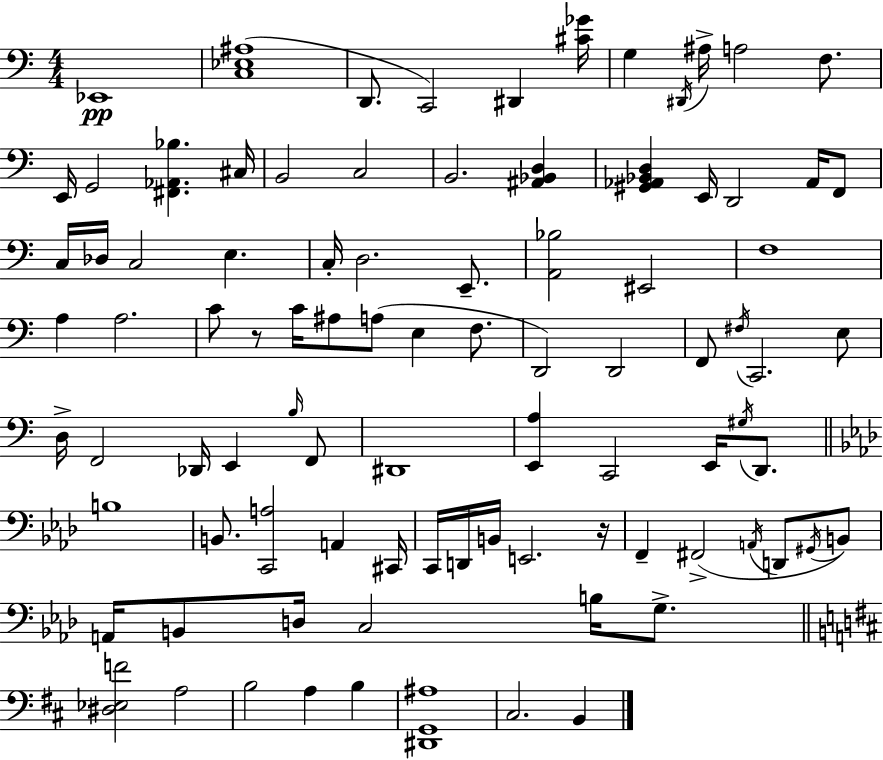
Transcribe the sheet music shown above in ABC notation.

X:1
T:
M:4/4
L:1/8
K:Am clef=bass
!pp!_E,,8 | ([C,_E,^A,]8 | D,,3/2 C,,4) ^D,,2 [^C_G]/2 | G,2 {/^D,,/2} !accent!^A,/2 =A,4 F,3/2 |
E,,/2 G,,4 [^F,,_A,,_B,]3 ^C,/2 | B,,4 C,4 | B,,6 [^A,,_B,,D,]2 | [^G,,_A,,_B,,D,]2 E,,/2 D,,4 _A,,/2 F,, |
C,/2 _D,/2 C,4 E,3 | .C,/2 D,6 !tenuto!E,,3/2 | [A,,_B,]4 ^E,,4 | F,8 |
A,2 A,6 | C z C/2 ^A, (=A, E,2 F,3/2 | D,,4) D,,4 | F,, {/^F,/2} C,,6 E, |
!accent!D,/2 F,,4 _D,,/2 E,,2 {B,/2} F,, | ^D,,8 | [E,,A,]2 C,,4 E,,/2 {/^G,/2} D,,3/2 ||
K:Ab clef=bass
=B,8 | =B,,3/2 [C,,=A,]4 =A,,2 ^C,,/2 | C,,/2 =D,,/2 =B,,/2 =E,,6 z/2 | !tenuto!F,,2 (!accent!^F,,4 {/=A,,/2} =D,, {/^G,,/2} =B,,) |
=A,,/2 =B,, =D,/2 C,4 =B,/2 !accent!G,3/2 ||
K:Bm clef=bass
[^D,_E,=F]4 A,4 | B,4 A,2 B,2 | [^D,,G,,^A,]8 | C,6 B,,2 |]